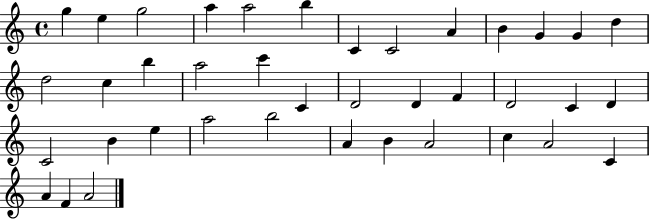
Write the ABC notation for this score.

X:1
T:
M:C
L:1/8
K:C
g2 e2 g4 | a2 a4 b2 | C2 C4 A2 | B2 G2 G2 d2 |
d4 c2 b2 | a4 c'2 C2 | D4 D2 F2 | D4 C2 D2 |
C4 B2 e2 | a4 b4 | A2 B2 A4 | c2 A4 C2 |
A2 F2 A4 |]